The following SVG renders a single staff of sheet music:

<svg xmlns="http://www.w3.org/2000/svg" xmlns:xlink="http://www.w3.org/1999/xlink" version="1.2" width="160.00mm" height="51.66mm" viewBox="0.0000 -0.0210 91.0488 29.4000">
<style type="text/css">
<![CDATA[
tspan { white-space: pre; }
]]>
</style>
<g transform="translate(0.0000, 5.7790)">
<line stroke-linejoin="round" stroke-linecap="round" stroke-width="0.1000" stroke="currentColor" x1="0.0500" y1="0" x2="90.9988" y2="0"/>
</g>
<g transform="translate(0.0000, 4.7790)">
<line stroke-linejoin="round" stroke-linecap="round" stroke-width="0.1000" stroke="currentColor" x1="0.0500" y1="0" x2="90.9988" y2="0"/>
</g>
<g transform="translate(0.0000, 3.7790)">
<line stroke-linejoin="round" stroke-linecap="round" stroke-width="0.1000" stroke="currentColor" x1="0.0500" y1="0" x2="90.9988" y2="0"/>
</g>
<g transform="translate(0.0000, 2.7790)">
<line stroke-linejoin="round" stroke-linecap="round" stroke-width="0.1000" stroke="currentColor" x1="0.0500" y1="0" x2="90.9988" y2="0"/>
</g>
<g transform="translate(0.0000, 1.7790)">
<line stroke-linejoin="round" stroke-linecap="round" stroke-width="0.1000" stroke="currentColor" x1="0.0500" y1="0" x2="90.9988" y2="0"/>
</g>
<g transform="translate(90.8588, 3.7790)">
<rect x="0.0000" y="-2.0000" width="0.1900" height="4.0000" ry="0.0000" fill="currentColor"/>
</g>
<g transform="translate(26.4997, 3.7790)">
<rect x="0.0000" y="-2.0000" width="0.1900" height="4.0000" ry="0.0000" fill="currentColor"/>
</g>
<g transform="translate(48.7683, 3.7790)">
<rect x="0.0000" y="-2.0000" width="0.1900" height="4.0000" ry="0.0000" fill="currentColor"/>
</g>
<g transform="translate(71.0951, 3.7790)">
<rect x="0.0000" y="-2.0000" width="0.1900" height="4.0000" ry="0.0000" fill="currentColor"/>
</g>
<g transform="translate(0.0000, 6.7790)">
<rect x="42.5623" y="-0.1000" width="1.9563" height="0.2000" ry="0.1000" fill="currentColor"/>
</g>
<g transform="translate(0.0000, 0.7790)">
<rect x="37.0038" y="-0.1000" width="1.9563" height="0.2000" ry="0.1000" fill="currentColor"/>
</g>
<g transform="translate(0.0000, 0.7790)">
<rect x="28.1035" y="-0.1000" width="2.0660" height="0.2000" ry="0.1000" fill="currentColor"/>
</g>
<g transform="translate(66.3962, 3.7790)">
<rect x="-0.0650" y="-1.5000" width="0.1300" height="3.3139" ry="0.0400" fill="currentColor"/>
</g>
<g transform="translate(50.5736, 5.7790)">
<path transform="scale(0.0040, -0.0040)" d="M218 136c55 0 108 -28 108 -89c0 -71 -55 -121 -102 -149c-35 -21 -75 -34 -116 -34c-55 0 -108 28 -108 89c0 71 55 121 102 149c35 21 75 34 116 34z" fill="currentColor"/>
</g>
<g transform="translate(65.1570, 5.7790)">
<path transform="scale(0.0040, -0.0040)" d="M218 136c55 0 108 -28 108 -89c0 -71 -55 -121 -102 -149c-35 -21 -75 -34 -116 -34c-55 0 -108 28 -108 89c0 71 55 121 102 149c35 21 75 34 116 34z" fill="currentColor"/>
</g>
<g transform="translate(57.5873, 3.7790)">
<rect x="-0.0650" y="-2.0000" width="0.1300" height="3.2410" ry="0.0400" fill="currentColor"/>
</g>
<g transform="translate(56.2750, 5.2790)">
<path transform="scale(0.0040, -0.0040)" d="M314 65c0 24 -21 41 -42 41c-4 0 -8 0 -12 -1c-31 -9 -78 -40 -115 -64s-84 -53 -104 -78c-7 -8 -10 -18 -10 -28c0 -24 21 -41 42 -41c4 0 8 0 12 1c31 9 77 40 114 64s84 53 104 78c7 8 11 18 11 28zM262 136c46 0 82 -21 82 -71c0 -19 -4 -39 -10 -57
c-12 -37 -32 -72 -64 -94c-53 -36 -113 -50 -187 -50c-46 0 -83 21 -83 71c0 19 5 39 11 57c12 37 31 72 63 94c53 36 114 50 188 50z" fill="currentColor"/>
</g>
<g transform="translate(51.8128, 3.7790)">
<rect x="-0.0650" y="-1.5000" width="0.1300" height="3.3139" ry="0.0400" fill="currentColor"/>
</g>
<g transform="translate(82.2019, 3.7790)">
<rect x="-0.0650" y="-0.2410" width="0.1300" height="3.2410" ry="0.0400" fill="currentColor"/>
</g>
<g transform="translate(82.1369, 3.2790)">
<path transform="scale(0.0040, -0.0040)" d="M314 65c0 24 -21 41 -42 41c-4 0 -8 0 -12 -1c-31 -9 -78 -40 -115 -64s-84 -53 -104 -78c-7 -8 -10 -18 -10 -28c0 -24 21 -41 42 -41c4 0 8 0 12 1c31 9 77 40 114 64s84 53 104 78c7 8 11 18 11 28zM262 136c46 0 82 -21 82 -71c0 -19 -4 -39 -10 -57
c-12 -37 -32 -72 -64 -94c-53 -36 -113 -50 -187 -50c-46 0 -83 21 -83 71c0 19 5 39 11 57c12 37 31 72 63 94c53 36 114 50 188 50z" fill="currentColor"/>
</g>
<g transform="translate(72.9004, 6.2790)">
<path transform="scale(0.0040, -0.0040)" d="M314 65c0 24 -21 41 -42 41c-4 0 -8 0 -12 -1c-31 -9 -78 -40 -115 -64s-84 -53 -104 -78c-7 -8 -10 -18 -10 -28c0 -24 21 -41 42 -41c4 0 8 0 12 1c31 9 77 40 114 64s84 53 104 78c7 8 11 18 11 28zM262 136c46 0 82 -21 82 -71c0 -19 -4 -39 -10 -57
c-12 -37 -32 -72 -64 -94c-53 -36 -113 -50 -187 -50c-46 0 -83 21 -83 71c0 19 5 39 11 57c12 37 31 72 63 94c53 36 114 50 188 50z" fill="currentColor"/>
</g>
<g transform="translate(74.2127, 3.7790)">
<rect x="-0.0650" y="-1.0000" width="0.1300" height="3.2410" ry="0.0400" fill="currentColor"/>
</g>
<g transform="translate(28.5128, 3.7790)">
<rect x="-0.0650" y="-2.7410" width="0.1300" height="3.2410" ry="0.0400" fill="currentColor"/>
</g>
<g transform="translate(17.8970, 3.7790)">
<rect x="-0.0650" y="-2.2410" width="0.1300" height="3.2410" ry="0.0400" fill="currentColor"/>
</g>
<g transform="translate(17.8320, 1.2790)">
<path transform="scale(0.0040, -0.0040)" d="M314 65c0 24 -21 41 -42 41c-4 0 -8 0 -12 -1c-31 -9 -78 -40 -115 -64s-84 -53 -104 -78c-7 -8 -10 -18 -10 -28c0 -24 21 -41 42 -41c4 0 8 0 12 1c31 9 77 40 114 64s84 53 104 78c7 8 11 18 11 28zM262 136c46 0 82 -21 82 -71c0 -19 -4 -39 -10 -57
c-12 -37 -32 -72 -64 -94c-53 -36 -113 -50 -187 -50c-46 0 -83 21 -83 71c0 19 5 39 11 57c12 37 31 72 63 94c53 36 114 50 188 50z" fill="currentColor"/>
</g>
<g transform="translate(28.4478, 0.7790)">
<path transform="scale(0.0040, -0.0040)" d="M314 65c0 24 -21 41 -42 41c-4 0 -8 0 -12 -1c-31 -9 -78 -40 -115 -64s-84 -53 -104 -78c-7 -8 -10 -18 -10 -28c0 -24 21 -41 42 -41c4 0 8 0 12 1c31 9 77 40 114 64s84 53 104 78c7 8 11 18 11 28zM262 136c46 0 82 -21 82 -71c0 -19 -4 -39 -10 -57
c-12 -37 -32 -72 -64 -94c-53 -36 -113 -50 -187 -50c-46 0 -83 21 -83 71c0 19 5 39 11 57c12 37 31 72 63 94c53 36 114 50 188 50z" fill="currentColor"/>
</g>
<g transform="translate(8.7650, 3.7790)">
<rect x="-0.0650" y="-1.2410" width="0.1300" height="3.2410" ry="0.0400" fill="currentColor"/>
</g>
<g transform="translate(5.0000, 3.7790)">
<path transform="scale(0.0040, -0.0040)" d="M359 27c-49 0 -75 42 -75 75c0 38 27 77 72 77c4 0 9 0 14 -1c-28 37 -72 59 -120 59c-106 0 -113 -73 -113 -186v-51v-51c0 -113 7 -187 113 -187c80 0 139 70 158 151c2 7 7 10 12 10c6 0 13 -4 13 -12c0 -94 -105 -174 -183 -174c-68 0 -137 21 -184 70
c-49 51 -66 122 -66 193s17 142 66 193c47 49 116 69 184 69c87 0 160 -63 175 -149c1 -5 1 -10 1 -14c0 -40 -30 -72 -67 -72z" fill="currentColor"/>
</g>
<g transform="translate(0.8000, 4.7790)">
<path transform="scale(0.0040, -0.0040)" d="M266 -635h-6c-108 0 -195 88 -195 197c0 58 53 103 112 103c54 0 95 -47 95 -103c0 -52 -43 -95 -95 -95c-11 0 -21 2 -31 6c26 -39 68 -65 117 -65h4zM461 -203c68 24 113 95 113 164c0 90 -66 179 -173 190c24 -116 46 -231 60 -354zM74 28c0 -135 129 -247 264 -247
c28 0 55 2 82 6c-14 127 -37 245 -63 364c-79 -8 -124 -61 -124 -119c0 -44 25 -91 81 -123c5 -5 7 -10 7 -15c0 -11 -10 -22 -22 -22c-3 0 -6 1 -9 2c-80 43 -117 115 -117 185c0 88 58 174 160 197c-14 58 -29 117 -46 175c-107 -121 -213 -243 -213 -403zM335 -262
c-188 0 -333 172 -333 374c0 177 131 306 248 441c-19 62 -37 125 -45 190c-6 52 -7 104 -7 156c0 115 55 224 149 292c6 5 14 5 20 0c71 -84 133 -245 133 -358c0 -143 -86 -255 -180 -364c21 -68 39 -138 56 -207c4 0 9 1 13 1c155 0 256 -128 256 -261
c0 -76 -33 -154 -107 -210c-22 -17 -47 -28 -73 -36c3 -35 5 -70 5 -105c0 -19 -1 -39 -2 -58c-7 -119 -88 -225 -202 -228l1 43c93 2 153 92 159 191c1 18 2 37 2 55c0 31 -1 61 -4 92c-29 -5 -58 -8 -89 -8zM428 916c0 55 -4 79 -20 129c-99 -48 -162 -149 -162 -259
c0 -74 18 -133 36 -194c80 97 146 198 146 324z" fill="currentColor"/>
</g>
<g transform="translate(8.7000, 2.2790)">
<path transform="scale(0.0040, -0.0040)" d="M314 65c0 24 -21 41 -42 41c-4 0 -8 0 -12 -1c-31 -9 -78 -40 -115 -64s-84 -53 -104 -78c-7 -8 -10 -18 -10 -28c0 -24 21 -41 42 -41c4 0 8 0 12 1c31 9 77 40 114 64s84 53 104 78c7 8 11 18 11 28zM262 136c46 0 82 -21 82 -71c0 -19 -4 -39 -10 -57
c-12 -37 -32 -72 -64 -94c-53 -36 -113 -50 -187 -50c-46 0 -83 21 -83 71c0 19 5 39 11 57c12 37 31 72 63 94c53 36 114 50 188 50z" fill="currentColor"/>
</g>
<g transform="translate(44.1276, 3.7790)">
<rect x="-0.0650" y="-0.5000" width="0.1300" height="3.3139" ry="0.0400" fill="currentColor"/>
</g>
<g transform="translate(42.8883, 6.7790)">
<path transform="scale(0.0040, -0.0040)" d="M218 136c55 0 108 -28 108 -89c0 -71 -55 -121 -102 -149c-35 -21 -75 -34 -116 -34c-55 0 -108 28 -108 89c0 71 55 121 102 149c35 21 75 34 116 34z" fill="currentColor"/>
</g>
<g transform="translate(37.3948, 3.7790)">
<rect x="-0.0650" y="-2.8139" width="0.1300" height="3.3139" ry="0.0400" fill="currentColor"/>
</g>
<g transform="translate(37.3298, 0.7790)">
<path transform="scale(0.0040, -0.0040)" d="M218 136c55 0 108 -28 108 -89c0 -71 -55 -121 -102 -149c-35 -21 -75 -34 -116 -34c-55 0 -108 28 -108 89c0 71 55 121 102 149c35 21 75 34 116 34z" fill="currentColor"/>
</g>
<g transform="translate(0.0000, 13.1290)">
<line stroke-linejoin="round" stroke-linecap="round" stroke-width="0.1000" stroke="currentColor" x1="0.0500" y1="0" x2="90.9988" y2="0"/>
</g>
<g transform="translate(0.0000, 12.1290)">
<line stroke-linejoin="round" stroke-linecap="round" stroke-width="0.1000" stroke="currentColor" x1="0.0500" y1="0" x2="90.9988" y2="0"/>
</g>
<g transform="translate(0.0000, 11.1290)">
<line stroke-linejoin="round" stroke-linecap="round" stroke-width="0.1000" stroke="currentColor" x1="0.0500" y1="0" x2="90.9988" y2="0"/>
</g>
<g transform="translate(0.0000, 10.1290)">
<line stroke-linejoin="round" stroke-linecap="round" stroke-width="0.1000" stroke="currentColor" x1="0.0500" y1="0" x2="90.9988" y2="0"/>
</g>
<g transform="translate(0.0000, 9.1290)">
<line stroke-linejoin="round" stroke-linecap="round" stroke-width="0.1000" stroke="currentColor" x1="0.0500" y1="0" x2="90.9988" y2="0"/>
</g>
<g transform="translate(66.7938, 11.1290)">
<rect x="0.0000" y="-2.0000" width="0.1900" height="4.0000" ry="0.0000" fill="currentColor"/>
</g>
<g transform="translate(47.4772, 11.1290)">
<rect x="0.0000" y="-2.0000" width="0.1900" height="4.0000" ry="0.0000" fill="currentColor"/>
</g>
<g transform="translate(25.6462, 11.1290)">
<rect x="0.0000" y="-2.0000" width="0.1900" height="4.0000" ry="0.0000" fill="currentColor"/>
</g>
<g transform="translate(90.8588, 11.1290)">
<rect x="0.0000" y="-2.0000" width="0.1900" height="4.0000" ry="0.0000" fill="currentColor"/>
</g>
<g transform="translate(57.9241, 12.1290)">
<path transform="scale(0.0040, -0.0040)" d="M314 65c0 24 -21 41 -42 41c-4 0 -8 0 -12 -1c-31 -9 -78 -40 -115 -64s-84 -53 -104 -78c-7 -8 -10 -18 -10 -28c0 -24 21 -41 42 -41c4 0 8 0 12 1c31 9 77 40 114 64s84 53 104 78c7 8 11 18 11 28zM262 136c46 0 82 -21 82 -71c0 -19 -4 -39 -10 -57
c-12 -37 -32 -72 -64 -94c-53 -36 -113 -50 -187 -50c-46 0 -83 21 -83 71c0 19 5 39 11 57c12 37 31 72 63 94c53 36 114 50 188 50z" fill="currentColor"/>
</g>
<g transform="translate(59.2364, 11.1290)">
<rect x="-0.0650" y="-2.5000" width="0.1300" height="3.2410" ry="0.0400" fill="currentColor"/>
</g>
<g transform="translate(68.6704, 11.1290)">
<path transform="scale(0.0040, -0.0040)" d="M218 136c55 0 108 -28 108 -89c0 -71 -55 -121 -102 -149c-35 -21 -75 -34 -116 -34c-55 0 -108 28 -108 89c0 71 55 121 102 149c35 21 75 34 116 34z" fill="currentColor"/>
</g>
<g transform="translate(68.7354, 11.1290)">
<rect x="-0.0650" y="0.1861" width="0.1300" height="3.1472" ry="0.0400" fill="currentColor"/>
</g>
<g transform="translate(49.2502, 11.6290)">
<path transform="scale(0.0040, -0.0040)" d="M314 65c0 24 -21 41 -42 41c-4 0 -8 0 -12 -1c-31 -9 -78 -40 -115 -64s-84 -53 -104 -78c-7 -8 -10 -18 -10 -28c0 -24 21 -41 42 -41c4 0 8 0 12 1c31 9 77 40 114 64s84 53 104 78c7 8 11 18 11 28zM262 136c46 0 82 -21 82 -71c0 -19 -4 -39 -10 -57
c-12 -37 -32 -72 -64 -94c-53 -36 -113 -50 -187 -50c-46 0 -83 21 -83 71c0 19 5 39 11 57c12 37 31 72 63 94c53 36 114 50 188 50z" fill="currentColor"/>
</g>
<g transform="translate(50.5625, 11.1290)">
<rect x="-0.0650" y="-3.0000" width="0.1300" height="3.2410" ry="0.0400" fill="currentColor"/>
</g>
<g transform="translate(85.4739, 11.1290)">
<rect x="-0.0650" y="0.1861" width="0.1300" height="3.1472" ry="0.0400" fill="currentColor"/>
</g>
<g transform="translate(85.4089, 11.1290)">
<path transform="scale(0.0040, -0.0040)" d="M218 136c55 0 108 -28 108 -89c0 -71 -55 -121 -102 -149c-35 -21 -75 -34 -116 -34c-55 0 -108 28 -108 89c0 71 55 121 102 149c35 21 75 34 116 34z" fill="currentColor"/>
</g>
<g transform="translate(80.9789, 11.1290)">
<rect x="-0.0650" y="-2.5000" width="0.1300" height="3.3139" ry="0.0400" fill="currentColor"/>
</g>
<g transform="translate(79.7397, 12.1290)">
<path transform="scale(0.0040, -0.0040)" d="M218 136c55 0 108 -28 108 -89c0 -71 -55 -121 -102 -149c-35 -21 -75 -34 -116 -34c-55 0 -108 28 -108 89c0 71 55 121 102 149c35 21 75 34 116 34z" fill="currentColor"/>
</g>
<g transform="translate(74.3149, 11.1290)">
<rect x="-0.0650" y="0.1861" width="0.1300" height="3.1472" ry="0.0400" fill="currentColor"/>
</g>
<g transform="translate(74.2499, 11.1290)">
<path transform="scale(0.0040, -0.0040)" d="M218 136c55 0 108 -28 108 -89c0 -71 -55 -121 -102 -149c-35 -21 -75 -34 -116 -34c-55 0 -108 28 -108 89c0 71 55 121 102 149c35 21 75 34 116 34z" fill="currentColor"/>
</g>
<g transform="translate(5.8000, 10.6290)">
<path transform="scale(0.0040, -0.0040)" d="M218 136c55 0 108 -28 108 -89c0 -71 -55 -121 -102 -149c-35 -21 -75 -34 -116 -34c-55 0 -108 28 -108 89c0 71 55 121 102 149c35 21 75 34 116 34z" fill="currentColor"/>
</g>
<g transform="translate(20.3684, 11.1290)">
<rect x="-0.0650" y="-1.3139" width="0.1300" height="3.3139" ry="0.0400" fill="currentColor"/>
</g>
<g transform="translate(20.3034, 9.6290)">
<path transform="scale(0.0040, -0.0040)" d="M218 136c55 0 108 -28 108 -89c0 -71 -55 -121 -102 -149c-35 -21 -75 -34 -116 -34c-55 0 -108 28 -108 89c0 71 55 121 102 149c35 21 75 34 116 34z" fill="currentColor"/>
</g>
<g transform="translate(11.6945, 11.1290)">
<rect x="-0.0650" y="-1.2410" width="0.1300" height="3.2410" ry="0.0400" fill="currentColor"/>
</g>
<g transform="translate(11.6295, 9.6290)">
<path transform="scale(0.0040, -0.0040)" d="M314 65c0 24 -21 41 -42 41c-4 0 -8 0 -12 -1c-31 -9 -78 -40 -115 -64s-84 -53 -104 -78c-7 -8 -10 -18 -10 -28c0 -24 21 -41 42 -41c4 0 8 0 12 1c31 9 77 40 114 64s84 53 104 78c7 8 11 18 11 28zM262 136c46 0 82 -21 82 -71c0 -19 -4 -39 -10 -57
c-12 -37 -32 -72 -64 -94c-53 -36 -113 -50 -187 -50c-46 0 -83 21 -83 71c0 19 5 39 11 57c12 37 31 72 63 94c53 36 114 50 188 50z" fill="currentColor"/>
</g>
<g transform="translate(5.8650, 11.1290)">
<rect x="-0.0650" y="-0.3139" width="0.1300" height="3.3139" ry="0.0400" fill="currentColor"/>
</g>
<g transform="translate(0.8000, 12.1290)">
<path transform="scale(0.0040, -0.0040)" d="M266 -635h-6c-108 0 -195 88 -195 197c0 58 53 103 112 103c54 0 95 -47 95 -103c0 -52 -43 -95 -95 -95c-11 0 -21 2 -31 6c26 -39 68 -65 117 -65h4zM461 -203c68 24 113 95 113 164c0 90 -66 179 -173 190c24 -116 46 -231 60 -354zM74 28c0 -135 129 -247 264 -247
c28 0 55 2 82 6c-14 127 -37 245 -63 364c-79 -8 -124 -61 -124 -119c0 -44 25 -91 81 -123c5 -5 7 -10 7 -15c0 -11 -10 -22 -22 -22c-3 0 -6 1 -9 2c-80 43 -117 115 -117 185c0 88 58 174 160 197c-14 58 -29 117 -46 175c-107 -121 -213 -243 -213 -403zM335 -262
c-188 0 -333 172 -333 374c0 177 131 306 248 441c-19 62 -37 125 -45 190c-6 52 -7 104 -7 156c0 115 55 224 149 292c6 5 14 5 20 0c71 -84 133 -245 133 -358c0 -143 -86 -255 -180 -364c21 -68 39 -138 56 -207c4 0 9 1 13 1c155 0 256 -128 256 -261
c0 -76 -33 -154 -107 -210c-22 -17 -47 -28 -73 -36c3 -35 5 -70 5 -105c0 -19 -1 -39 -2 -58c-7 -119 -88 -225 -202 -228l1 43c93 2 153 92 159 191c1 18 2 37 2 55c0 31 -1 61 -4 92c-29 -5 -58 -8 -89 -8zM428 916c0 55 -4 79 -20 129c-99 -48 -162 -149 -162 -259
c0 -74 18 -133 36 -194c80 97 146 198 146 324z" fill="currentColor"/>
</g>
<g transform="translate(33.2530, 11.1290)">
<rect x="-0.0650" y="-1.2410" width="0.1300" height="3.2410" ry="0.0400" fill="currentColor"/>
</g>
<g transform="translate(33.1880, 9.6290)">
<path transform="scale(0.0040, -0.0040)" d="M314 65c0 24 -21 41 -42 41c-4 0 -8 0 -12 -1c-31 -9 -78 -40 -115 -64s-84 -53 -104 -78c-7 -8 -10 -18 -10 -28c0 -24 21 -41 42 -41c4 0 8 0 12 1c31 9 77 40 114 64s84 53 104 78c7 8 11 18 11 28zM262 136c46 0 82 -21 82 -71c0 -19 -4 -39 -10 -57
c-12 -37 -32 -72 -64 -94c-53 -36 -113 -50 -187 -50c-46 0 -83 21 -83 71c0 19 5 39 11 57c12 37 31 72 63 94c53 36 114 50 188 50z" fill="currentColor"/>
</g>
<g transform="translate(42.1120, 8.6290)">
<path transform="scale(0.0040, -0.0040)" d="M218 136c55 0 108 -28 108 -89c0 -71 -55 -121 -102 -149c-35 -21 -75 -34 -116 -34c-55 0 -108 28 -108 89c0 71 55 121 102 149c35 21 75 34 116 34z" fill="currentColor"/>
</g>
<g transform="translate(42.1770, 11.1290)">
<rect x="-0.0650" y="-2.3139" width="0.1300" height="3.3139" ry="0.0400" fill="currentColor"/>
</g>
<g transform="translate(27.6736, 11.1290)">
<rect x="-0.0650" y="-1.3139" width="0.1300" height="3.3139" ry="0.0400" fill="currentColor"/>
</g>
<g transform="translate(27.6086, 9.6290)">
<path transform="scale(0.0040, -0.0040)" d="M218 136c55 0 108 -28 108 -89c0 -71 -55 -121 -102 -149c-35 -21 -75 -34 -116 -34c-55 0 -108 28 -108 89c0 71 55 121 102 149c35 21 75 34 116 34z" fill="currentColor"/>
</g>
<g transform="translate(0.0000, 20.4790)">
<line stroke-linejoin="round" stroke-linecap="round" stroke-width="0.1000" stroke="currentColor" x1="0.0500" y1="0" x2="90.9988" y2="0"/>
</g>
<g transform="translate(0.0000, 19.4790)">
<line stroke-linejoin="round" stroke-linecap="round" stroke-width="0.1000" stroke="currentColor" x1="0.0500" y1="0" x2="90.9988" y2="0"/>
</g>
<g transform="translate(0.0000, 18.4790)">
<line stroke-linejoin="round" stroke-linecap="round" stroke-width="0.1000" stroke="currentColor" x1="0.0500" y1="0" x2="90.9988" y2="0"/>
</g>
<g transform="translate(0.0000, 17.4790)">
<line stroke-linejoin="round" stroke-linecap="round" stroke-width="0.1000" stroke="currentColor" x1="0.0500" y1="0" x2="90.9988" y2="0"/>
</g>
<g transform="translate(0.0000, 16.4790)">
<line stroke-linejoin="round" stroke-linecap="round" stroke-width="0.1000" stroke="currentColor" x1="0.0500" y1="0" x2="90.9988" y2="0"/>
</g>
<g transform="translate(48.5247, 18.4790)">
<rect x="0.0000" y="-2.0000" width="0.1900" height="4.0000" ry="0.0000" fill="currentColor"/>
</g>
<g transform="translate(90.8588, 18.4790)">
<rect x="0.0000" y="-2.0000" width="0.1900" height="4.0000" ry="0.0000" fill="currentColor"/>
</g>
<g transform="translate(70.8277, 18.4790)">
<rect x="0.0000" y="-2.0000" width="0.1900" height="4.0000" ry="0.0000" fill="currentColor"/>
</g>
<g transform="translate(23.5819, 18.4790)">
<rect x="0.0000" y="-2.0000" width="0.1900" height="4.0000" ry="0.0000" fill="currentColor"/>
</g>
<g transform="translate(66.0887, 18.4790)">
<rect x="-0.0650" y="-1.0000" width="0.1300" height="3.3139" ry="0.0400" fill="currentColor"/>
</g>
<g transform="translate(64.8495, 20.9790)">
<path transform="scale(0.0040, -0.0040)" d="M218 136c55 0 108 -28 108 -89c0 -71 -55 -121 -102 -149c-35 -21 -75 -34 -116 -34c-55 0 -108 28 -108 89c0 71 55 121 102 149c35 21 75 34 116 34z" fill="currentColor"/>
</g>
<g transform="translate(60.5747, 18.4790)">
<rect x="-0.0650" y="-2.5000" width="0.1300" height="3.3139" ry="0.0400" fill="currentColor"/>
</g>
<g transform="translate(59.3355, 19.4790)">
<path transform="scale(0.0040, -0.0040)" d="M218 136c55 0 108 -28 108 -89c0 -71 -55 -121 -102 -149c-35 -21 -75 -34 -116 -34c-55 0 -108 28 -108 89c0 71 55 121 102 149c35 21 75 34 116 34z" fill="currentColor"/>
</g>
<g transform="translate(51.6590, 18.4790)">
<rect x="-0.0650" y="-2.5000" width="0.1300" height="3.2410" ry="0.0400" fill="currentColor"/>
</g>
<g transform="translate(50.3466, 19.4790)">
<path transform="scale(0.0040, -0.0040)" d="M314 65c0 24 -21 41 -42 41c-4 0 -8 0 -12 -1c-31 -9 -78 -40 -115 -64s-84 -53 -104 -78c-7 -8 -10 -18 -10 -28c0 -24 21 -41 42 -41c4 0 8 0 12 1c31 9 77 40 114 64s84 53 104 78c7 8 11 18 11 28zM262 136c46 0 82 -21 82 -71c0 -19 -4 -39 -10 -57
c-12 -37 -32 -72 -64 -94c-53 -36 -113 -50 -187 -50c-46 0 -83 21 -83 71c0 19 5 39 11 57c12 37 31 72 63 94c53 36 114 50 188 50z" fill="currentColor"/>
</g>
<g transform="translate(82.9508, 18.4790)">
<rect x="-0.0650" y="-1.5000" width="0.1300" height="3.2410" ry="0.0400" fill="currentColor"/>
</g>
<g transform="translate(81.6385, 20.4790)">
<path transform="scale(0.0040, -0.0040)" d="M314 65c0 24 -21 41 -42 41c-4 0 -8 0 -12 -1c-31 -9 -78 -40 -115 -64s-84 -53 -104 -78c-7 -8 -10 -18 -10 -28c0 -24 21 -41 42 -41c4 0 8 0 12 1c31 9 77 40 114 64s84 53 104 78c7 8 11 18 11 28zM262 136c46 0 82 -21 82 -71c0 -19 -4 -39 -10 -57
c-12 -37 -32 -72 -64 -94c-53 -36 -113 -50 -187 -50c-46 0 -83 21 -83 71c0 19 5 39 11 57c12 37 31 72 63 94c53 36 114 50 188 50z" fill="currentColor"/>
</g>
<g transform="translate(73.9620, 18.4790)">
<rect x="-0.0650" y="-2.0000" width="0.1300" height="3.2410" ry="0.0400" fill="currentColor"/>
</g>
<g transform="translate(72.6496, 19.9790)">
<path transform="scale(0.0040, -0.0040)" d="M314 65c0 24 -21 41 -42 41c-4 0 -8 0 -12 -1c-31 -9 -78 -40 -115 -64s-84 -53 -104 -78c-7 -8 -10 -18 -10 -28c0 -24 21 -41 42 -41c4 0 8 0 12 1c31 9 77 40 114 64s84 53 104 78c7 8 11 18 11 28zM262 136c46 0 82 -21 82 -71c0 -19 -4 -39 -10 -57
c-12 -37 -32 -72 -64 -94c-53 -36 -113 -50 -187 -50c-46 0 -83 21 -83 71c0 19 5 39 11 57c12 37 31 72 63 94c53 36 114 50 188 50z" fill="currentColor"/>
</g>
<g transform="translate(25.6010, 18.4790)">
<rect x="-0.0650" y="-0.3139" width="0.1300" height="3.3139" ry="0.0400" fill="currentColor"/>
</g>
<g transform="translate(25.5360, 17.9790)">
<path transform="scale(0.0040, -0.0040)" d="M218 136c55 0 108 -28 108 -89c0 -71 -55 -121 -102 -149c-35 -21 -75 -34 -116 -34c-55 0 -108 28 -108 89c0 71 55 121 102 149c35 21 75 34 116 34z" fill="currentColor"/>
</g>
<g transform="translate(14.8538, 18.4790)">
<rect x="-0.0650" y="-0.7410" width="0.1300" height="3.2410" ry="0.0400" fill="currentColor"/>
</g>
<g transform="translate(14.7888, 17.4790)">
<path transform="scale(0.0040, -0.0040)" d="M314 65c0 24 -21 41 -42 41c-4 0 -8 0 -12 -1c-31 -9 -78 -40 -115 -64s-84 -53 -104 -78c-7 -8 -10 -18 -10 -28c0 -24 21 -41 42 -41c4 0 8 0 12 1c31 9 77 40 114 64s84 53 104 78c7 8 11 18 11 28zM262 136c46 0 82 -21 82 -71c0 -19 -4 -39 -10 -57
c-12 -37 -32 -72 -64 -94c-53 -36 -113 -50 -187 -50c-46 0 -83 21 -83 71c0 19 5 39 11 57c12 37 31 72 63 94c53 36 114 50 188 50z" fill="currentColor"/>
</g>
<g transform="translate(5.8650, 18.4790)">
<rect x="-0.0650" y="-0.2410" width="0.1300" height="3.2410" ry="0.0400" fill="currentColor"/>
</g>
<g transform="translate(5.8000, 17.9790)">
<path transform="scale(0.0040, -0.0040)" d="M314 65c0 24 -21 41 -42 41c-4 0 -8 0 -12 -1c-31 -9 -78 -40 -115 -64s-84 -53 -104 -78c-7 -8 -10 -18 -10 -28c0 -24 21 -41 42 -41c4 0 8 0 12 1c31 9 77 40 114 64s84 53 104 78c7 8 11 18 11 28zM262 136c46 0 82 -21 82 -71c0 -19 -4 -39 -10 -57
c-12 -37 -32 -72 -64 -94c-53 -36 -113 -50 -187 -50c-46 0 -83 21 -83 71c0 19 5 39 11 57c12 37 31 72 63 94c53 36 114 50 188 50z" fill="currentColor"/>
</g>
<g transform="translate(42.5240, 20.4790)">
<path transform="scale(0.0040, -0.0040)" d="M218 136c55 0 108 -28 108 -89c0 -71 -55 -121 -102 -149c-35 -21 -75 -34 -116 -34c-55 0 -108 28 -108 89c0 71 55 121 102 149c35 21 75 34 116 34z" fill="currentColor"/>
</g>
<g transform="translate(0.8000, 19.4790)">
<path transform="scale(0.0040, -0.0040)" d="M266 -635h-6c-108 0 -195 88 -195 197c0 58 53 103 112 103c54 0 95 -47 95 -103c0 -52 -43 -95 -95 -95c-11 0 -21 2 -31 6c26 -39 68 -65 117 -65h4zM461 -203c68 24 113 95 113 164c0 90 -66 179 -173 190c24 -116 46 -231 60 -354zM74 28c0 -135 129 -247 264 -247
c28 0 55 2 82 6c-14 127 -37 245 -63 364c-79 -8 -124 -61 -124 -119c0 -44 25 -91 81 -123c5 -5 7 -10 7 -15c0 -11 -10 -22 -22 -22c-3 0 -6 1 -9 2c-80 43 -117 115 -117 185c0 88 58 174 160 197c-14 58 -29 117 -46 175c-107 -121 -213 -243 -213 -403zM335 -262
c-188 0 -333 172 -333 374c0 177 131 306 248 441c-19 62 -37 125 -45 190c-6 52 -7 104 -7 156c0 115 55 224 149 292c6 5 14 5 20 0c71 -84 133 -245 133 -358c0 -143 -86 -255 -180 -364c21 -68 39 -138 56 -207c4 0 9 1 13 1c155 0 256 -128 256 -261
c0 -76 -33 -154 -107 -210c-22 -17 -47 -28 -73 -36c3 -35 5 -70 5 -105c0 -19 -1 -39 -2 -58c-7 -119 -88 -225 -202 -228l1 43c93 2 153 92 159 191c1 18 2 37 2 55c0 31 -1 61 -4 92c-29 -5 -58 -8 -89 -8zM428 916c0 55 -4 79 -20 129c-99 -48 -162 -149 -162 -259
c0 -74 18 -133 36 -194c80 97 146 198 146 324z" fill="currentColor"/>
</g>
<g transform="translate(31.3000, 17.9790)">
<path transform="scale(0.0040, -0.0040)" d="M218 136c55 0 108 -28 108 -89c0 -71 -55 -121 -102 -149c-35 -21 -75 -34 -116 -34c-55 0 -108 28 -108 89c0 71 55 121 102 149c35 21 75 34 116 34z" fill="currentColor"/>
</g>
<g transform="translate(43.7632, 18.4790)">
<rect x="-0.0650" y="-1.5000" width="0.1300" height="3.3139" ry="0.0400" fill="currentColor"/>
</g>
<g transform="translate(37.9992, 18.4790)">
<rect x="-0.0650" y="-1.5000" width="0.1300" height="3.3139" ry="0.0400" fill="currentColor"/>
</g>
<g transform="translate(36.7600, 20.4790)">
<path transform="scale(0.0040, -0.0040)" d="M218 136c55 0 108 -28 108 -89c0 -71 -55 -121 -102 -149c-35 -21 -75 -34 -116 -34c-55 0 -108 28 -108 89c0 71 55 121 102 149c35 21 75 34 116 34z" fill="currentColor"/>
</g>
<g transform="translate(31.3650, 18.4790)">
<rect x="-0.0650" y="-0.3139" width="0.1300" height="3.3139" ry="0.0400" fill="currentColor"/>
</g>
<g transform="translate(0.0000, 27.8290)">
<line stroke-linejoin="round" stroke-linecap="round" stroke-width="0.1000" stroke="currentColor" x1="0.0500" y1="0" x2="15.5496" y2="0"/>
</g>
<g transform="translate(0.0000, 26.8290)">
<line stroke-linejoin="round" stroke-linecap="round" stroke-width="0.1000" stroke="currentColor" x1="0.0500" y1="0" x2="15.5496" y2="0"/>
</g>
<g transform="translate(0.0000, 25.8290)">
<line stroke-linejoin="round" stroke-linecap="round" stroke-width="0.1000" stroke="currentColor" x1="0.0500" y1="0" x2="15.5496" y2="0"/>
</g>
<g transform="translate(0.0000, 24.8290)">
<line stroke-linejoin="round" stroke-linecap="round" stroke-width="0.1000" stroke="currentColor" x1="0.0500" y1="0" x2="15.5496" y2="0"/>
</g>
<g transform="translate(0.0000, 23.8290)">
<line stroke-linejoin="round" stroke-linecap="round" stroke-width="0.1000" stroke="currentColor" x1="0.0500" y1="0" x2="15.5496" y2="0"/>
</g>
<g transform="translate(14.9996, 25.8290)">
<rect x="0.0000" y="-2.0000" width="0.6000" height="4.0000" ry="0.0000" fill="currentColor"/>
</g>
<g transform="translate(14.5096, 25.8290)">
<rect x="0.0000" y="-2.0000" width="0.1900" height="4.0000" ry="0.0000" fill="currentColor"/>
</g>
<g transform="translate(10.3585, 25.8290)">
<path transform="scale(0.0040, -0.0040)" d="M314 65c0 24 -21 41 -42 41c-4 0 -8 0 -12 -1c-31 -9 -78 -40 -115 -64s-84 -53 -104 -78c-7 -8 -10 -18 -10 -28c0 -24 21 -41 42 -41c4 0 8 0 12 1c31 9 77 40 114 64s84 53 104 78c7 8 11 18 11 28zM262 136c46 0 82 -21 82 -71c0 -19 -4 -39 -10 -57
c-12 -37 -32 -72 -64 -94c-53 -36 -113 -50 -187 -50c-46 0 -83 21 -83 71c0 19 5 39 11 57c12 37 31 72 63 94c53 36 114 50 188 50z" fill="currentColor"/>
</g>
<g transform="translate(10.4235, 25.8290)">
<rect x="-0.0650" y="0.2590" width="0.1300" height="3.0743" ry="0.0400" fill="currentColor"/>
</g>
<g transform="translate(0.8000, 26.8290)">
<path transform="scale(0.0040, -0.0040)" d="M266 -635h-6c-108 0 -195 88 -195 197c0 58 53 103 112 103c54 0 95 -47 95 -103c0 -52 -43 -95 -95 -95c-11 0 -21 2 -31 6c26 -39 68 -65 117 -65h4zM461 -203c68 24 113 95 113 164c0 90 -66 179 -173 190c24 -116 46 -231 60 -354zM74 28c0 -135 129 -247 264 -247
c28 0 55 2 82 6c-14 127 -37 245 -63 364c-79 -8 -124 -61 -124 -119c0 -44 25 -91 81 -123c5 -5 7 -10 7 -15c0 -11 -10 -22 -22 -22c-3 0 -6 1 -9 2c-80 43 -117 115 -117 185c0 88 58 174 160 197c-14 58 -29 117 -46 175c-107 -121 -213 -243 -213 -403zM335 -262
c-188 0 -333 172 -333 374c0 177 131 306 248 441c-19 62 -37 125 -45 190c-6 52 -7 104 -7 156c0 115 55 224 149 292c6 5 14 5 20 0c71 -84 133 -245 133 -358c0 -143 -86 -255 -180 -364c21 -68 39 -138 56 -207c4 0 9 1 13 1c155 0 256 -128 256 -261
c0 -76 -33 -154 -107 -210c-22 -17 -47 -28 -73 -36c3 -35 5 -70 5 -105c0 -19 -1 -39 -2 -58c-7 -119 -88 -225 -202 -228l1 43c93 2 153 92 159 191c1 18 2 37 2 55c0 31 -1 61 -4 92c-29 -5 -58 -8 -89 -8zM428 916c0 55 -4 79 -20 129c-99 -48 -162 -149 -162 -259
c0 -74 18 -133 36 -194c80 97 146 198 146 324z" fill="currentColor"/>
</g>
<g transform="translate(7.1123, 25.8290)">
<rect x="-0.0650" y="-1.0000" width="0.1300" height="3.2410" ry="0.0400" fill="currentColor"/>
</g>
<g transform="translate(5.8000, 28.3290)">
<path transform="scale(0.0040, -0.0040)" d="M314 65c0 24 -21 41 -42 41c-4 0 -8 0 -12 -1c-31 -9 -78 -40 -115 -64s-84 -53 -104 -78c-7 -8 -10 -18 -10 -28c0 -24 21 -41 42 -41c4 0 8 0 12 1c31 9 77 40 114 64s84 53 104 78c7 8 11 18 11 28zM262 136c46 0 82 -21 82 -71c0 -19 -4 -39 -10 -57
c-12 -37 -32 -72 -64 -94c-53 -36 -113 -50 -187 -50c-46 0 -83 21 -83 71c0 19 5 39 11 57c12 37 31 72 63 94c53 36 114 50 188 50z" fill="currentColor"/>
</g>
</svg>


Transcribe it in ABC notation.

X:1
T:
M:C
L:1/8
K:C
e4 g4 | a4 a2 C2 | E2 F4 E2 | D4 c4 |
c2 e4 e2 | e2 e4 g2 | A4 G4 | B2 B2 G2 B2 |
c4 d4 | c2 c2 E2 E2 | G4 G2 D2 | F4 E4 |
D4 B4 |]